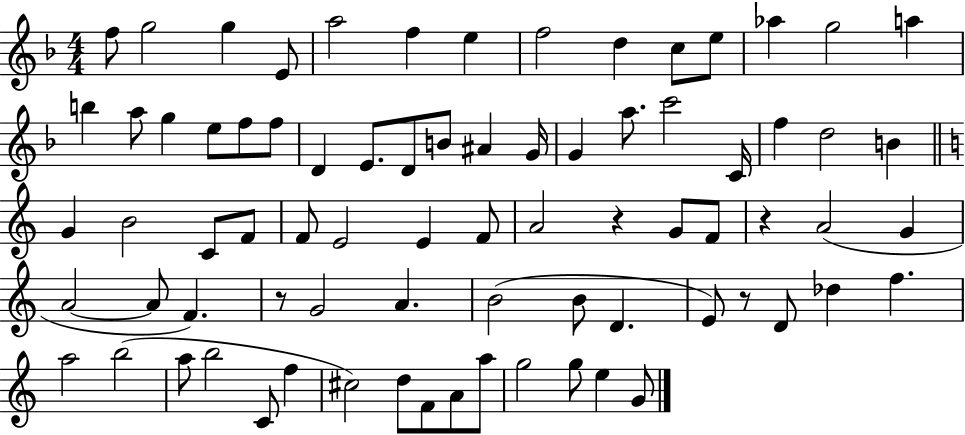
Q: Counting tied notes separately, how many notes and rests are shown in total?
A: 77